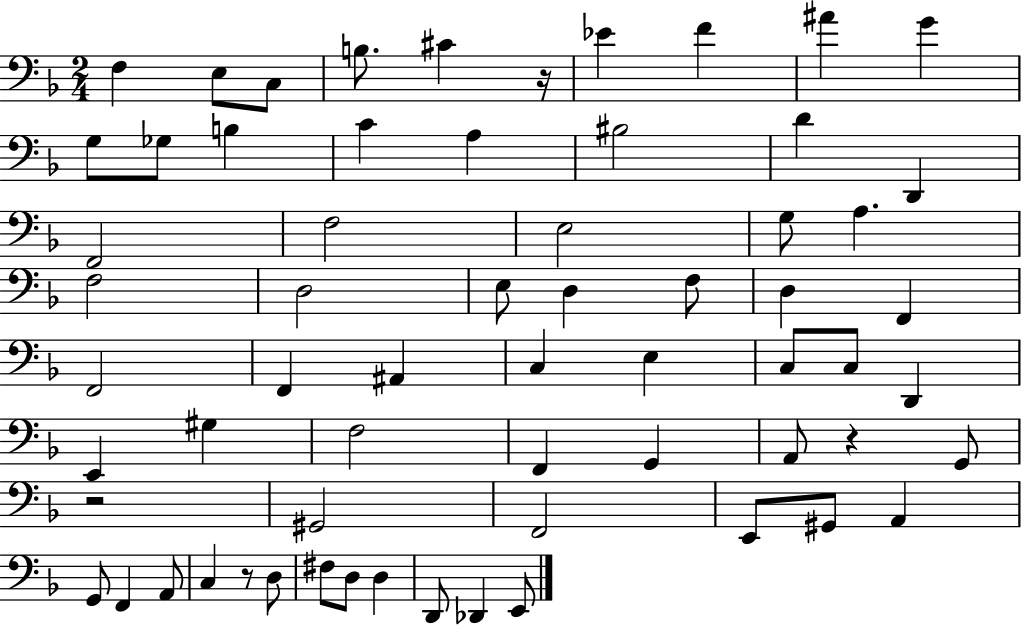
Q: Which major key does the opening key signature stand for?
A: F major